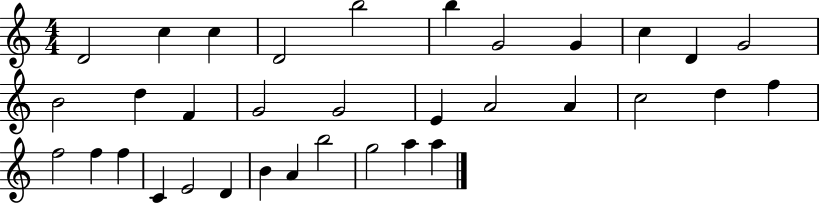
X:1
T:
M:4/4
L:1/8
K:C
D4 c2 c2 | D4 b4 | b2 G4 G2 | c2 D2 G4 |
B4 d2 F2 | G4 G4 | E2 A4 A2 | c4 d2 f2 |
f4 f2 f2 | C2 E4 D2 | B2 A2 b4 | g4 a2 a2 |]